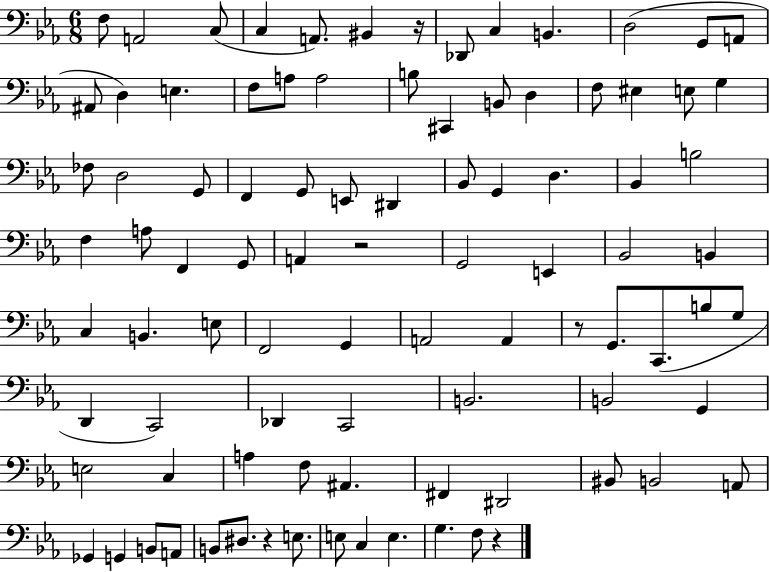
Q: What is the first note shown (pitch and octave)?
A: F3